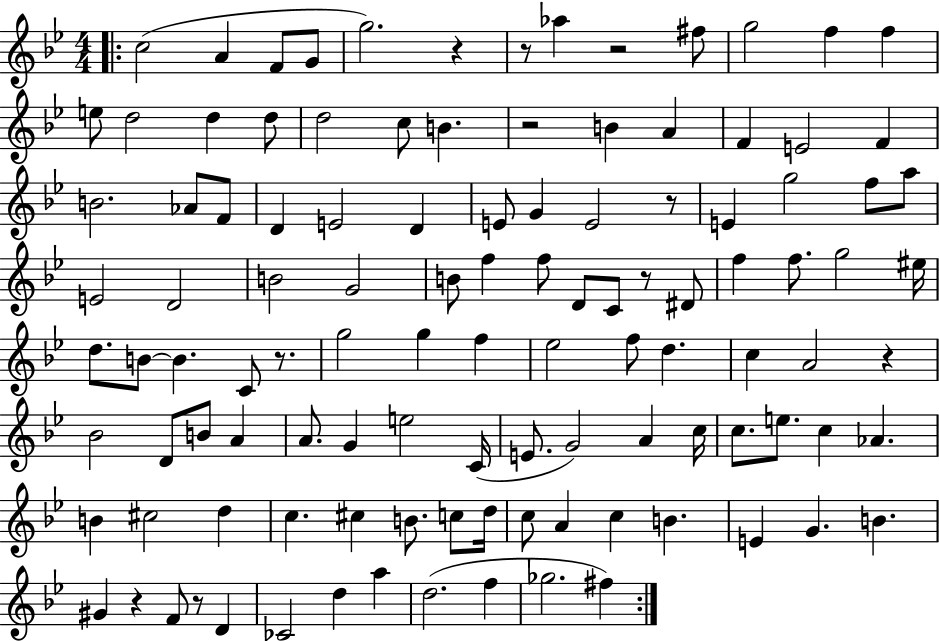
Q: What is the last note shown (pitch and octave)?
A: F#5